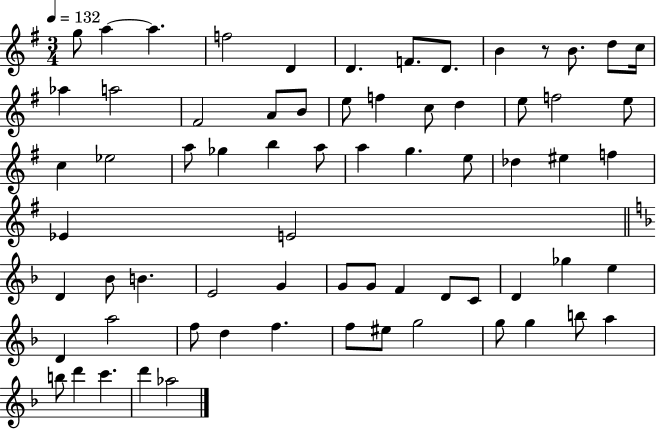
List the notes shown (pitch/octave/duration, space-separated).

G5/e A5/q A5/q. F5/h D4/q D4/q. F4/e. D4/e. B4/q R/e B4/e. D5/e C5/s Ab5/q A5/h F#4/h A4/e B4/e E5/e F5/q C5/e D5/q E5/e F5/h E5/e C5/q Eb5/h A5/e Gb5/q B5/q A5/e A5/q G5/q. E5/e Db5/q E#5/q F5/q Eb4/q E4/h D4/q Bb4/e B4/q. E4/h G4/q G4/e G4/e F4/q D4/e C4/e D4/q Gb5/q E5/q D4/q A5/h F5/e D5/q F5/q. F5/e E#5/e G5/h G5/e G5/q B5/e A5/q B5/e D6/q C6/q. D6/q Ab5/h